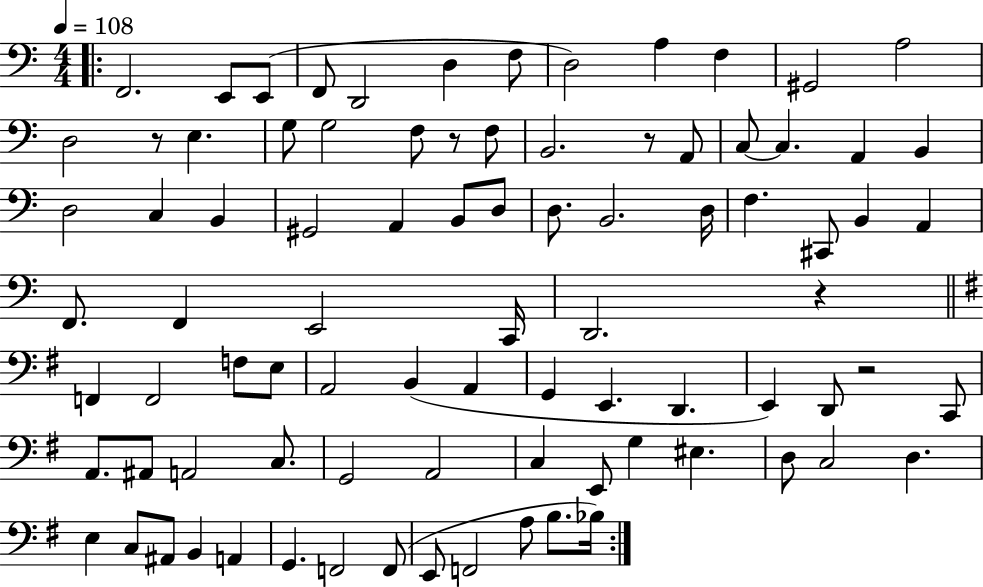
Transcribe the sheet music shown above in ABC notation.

X:1
T:
M:4/4
L:1/8
Q:1/4=108
K:C clef=bass
|: F,,6 E,, (E,, | F,, D,,4 D,2 F, | D,4) A,2 F,2 | ^G,,4 A,4 |
D,4 z E,3 | G, G,4 F, z F, | B,,6 z A,, | C,- C,3 A,,2 B,,2 |
D,4 C,2 B,,2 | ^G,,4 A,,2 B,, D, | D,3/2 B,,6 D,/2 | F,3 ^C,, B,,2 A,,2 |
F,,3/2 F,,2 E,,4 C,,/2 | D,,6 z2 ||
K:Em clef=bass
=F,,2 =F,,4 =F, E, | A,,4 (B,,2 A,,2 | G,,2 E,,3 D,,3 | E,,2) D,, z4 C,, |
A,,3/2 ^A,, =A,,4 C,3/2 | G,,4 A,,4 | C,2 E,, G,2 ^E,3 | D, C,4 D,3 |
E,2 C, ^A,, B,,2 =A,,2 | G,,3 =F,,4 (=F,, | E,, =F,,4 A, B,3/2 _B,/2) :|